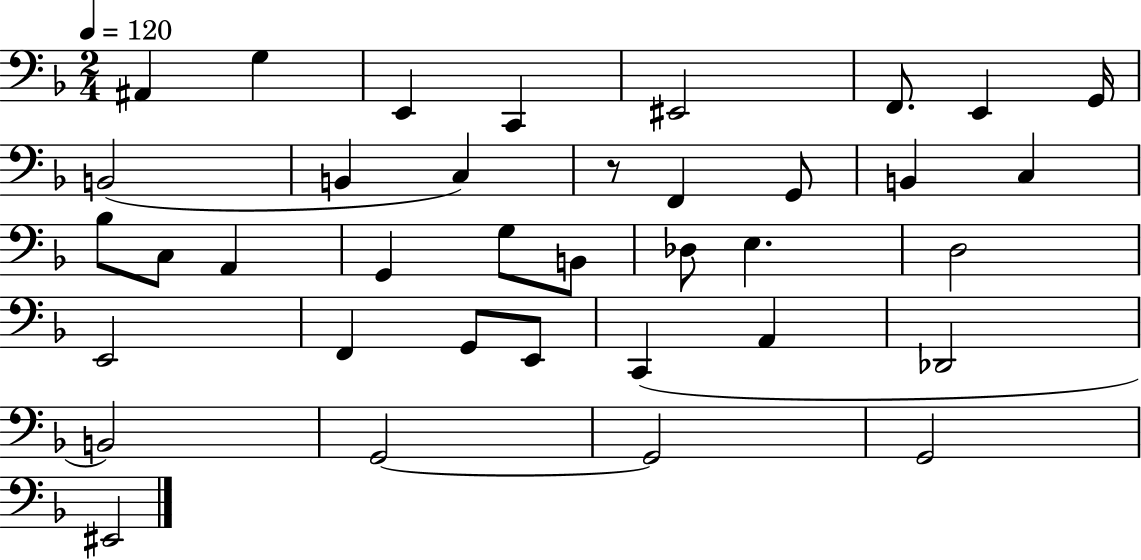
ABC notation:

X:1
T:
M:2/4
L:1/8
Q:1/4=120
K:F clef=bass
^A,,2 G,2 | E,,2 C,,2 | ^E,,4 | F,,3/2 E,,2 G,,/2 |
(=B,,4 | =B,,2 C,2) | z F,,2 G,, | =B,,2 C,2 |
B, C, A,,2 | G,,2 G, =B,, | _D, E,3 | D,4 |
E,,4 | F,,2 G,, E,, | (C,,2 A,,2 | _D,,4 |
=B,,4) | G,,4- | G,,4 | G,,4 |
^E,,4 |]